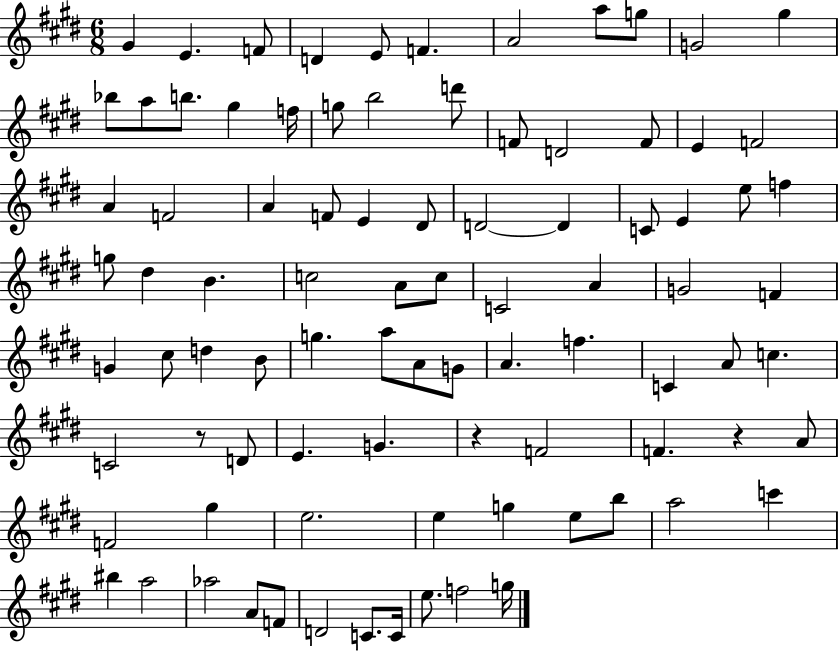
G#4/q E4/q. F4/e D4/q E4/e F4/q. A4/h A5/e G5/e G4/h G#5/q Bb5/e A5/e B5/e. G#5/q F5/s G5/e B5/h D6/e F4/e D4/h F4/e E4/q F4/h A4/q F4/h A4/q F4/e E4/q D#4/e D4/h D4/q C4/e E4/q E5/e F5/q G5/e D#5/q B4/q. C5/h A4/e C5/e C4/h A4/q G4/h F4/q G4/q C#5/e D5/q B4/e G5/q. A5/e A4/e G4/e A4/q. F5/q. C4/q A4/e C5/q. C4/h R/e D4/e E4/q. G4/q. R/q F4/h F4/q. R/q A4/e F4/h G#5/q E5/h. E5/q G5/q E5/e B5/e A5/h C6/q B#5/q A5/h Ab5/h A4/e F4/e D4/h C4/e. C4/s E5/e. F5/h G5/s